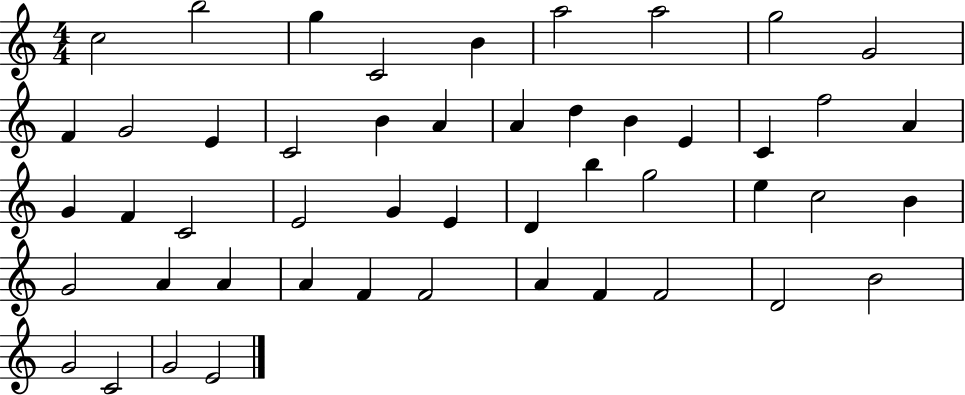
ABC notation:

X:1
T:
M:4/4
L:1/8
K:C
c4 b4 | g2 C4 B2 | a4 a4 | g4 G4 |
F2 G4 E2 | C4 B2 A2 | A2 d2 B2 E2 | C2 f4 A2 |
G2 F2 C4 | E4 G2 E2 | D2 b2 g4 | e2 c4 B2 |
G4 A2 A2 | A2 F2 F4 | A2 F2 F4 | D4 B4 |
G4 C4 | G4 E4 |]